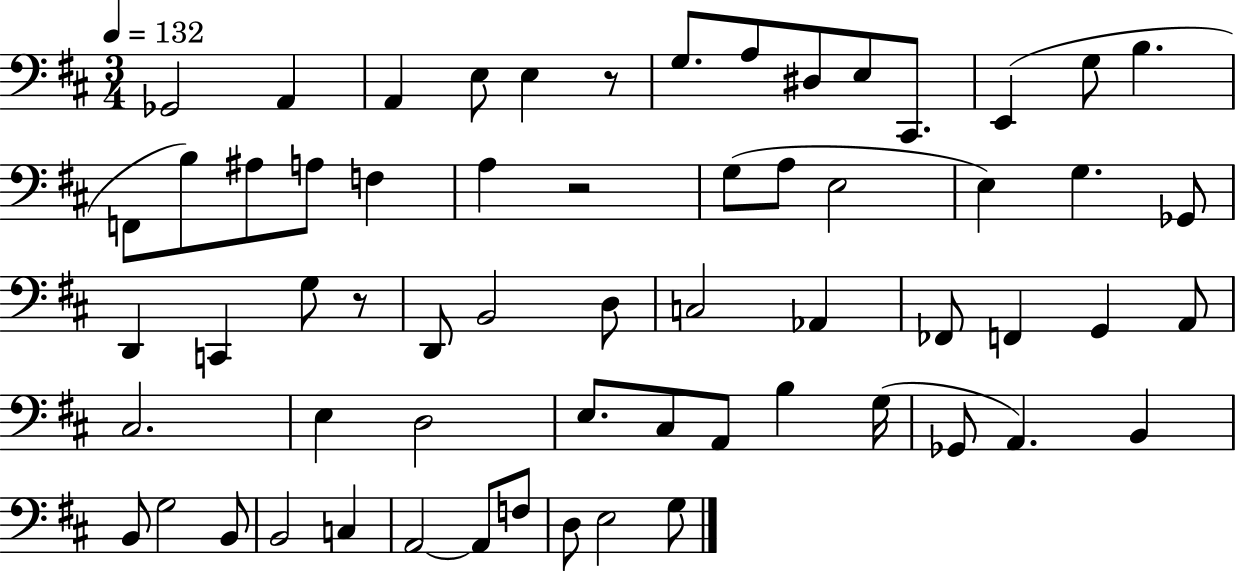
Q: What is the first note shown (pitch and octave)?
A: Gb2